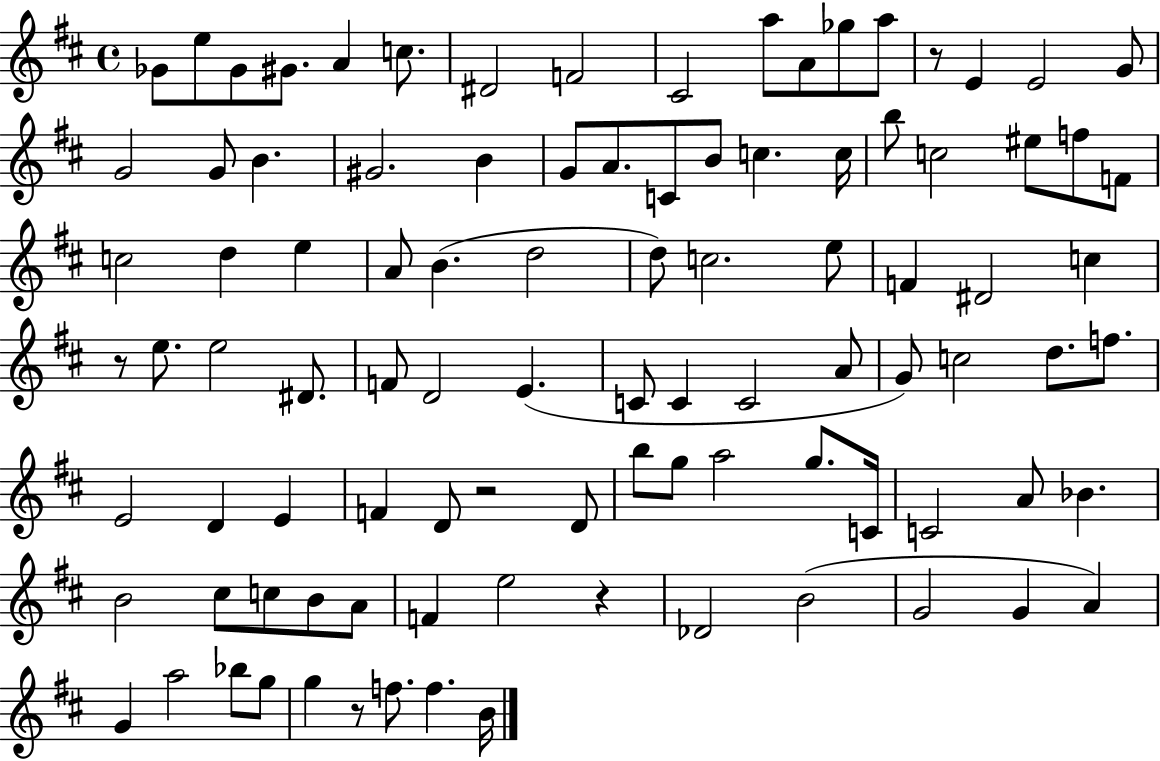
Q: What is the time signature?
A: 4/4